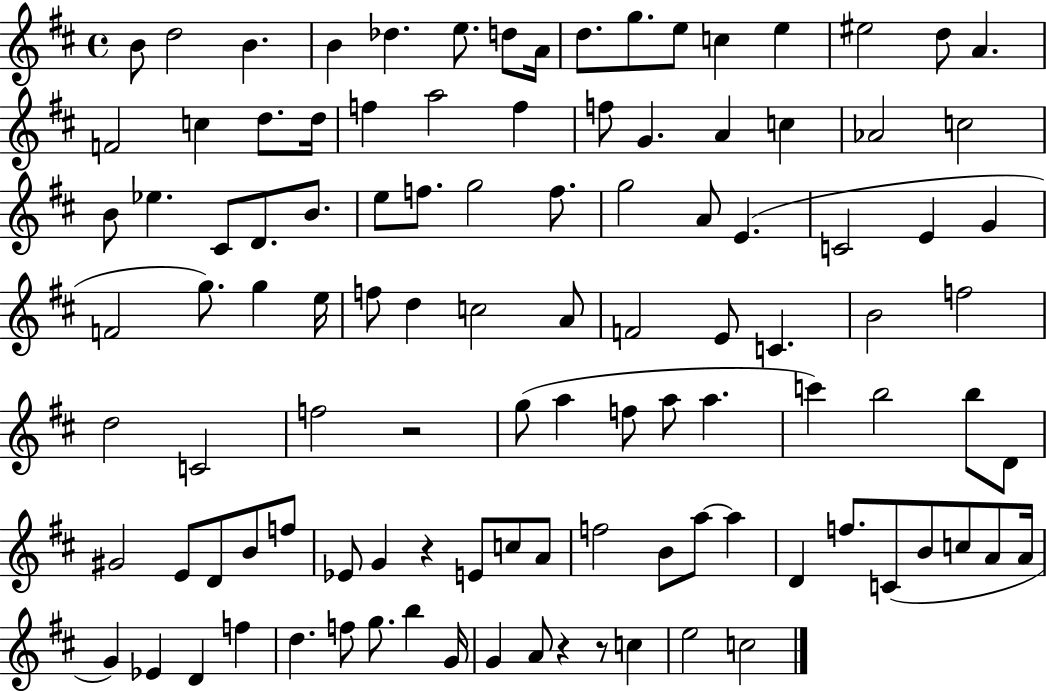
X:1
T:
M:C
L:1/8
K:D
B d4 B3 | B2 _d3 e3/2 =d A/2 | d3/2 g3/2 e =c2 e2 | ^e4 d A3 |
=F4 =c2 d3/2 d/2 | =f2 a4 =f2 | =f G3 A2 =c2 | _A4 =c4 |
B _e3 C D3/2 B3/2 | e =f3/2 g4 =f3/2 | g4 A (E3 | =C4 E2 G2 |
=F4 g3/2) g2 e/2 | =f d2 =c4 A | =F4 E =C3 | B4 =f4 |
d4 =C4 | =f4 z4 | (g a2 =f a a3 | =c'2) b4 b D |
^G4 E D B =f | _E G2 z2 =E =c A | =f4 B a- a2 | D2 =f3/2 (=C B =c A A/2 |
G2) _E2 D2 =f2 | d3 =f g3/2 b2 G/2 | G2 A z2 z =c2 | e4 =c4 |]